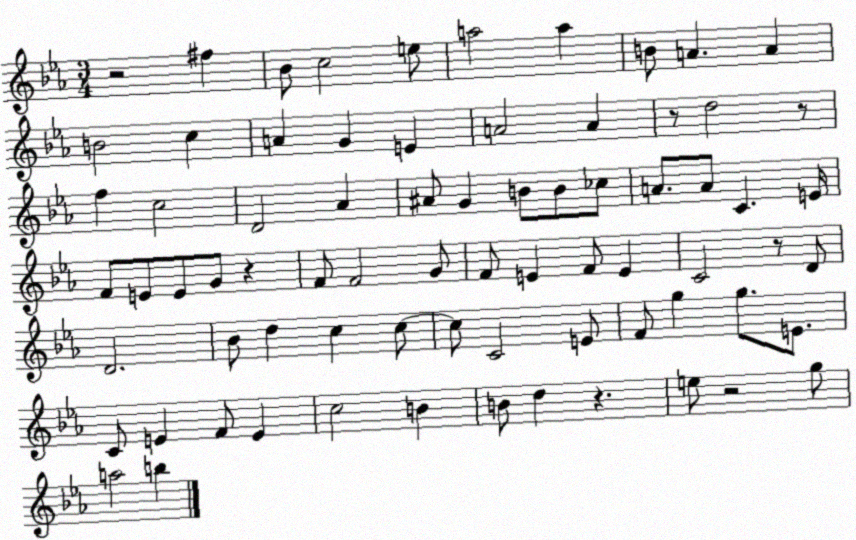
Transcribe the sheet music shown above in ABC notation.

X:1
T:
M:3/4
L:1/8
K:Eb
z4 ^f2 | B c4 =e | =a4 =a2 | =B =A3 =A2 |
=B4 c2 | =A2 G2 =E2 | =A4 =A2 | z d4 z |
f2 c4 | D4 A2 | ^A G2 =B =B _c | =A3/2 =A C3 =E/2 |
F =E =E G z2 | F F4 G | F =E2 F =E2 | C4 z D |
D6 | B d2 c2 c- | c C4 =E | F g2 g3/2 =E3/2 |
C =E2 F =E2 | c4 =B2 | =B d2 z3 | =e z4 g |
=a4 =b2 |]